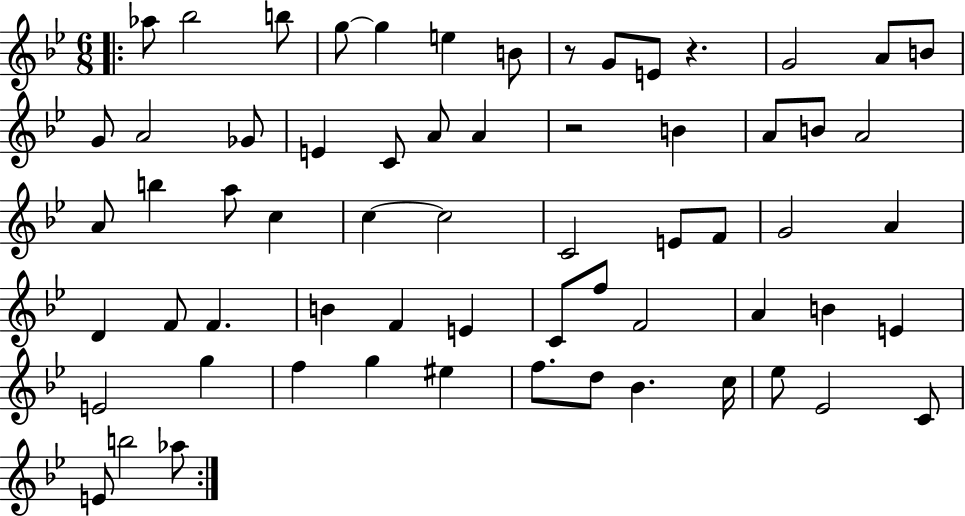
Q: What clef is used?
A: treble